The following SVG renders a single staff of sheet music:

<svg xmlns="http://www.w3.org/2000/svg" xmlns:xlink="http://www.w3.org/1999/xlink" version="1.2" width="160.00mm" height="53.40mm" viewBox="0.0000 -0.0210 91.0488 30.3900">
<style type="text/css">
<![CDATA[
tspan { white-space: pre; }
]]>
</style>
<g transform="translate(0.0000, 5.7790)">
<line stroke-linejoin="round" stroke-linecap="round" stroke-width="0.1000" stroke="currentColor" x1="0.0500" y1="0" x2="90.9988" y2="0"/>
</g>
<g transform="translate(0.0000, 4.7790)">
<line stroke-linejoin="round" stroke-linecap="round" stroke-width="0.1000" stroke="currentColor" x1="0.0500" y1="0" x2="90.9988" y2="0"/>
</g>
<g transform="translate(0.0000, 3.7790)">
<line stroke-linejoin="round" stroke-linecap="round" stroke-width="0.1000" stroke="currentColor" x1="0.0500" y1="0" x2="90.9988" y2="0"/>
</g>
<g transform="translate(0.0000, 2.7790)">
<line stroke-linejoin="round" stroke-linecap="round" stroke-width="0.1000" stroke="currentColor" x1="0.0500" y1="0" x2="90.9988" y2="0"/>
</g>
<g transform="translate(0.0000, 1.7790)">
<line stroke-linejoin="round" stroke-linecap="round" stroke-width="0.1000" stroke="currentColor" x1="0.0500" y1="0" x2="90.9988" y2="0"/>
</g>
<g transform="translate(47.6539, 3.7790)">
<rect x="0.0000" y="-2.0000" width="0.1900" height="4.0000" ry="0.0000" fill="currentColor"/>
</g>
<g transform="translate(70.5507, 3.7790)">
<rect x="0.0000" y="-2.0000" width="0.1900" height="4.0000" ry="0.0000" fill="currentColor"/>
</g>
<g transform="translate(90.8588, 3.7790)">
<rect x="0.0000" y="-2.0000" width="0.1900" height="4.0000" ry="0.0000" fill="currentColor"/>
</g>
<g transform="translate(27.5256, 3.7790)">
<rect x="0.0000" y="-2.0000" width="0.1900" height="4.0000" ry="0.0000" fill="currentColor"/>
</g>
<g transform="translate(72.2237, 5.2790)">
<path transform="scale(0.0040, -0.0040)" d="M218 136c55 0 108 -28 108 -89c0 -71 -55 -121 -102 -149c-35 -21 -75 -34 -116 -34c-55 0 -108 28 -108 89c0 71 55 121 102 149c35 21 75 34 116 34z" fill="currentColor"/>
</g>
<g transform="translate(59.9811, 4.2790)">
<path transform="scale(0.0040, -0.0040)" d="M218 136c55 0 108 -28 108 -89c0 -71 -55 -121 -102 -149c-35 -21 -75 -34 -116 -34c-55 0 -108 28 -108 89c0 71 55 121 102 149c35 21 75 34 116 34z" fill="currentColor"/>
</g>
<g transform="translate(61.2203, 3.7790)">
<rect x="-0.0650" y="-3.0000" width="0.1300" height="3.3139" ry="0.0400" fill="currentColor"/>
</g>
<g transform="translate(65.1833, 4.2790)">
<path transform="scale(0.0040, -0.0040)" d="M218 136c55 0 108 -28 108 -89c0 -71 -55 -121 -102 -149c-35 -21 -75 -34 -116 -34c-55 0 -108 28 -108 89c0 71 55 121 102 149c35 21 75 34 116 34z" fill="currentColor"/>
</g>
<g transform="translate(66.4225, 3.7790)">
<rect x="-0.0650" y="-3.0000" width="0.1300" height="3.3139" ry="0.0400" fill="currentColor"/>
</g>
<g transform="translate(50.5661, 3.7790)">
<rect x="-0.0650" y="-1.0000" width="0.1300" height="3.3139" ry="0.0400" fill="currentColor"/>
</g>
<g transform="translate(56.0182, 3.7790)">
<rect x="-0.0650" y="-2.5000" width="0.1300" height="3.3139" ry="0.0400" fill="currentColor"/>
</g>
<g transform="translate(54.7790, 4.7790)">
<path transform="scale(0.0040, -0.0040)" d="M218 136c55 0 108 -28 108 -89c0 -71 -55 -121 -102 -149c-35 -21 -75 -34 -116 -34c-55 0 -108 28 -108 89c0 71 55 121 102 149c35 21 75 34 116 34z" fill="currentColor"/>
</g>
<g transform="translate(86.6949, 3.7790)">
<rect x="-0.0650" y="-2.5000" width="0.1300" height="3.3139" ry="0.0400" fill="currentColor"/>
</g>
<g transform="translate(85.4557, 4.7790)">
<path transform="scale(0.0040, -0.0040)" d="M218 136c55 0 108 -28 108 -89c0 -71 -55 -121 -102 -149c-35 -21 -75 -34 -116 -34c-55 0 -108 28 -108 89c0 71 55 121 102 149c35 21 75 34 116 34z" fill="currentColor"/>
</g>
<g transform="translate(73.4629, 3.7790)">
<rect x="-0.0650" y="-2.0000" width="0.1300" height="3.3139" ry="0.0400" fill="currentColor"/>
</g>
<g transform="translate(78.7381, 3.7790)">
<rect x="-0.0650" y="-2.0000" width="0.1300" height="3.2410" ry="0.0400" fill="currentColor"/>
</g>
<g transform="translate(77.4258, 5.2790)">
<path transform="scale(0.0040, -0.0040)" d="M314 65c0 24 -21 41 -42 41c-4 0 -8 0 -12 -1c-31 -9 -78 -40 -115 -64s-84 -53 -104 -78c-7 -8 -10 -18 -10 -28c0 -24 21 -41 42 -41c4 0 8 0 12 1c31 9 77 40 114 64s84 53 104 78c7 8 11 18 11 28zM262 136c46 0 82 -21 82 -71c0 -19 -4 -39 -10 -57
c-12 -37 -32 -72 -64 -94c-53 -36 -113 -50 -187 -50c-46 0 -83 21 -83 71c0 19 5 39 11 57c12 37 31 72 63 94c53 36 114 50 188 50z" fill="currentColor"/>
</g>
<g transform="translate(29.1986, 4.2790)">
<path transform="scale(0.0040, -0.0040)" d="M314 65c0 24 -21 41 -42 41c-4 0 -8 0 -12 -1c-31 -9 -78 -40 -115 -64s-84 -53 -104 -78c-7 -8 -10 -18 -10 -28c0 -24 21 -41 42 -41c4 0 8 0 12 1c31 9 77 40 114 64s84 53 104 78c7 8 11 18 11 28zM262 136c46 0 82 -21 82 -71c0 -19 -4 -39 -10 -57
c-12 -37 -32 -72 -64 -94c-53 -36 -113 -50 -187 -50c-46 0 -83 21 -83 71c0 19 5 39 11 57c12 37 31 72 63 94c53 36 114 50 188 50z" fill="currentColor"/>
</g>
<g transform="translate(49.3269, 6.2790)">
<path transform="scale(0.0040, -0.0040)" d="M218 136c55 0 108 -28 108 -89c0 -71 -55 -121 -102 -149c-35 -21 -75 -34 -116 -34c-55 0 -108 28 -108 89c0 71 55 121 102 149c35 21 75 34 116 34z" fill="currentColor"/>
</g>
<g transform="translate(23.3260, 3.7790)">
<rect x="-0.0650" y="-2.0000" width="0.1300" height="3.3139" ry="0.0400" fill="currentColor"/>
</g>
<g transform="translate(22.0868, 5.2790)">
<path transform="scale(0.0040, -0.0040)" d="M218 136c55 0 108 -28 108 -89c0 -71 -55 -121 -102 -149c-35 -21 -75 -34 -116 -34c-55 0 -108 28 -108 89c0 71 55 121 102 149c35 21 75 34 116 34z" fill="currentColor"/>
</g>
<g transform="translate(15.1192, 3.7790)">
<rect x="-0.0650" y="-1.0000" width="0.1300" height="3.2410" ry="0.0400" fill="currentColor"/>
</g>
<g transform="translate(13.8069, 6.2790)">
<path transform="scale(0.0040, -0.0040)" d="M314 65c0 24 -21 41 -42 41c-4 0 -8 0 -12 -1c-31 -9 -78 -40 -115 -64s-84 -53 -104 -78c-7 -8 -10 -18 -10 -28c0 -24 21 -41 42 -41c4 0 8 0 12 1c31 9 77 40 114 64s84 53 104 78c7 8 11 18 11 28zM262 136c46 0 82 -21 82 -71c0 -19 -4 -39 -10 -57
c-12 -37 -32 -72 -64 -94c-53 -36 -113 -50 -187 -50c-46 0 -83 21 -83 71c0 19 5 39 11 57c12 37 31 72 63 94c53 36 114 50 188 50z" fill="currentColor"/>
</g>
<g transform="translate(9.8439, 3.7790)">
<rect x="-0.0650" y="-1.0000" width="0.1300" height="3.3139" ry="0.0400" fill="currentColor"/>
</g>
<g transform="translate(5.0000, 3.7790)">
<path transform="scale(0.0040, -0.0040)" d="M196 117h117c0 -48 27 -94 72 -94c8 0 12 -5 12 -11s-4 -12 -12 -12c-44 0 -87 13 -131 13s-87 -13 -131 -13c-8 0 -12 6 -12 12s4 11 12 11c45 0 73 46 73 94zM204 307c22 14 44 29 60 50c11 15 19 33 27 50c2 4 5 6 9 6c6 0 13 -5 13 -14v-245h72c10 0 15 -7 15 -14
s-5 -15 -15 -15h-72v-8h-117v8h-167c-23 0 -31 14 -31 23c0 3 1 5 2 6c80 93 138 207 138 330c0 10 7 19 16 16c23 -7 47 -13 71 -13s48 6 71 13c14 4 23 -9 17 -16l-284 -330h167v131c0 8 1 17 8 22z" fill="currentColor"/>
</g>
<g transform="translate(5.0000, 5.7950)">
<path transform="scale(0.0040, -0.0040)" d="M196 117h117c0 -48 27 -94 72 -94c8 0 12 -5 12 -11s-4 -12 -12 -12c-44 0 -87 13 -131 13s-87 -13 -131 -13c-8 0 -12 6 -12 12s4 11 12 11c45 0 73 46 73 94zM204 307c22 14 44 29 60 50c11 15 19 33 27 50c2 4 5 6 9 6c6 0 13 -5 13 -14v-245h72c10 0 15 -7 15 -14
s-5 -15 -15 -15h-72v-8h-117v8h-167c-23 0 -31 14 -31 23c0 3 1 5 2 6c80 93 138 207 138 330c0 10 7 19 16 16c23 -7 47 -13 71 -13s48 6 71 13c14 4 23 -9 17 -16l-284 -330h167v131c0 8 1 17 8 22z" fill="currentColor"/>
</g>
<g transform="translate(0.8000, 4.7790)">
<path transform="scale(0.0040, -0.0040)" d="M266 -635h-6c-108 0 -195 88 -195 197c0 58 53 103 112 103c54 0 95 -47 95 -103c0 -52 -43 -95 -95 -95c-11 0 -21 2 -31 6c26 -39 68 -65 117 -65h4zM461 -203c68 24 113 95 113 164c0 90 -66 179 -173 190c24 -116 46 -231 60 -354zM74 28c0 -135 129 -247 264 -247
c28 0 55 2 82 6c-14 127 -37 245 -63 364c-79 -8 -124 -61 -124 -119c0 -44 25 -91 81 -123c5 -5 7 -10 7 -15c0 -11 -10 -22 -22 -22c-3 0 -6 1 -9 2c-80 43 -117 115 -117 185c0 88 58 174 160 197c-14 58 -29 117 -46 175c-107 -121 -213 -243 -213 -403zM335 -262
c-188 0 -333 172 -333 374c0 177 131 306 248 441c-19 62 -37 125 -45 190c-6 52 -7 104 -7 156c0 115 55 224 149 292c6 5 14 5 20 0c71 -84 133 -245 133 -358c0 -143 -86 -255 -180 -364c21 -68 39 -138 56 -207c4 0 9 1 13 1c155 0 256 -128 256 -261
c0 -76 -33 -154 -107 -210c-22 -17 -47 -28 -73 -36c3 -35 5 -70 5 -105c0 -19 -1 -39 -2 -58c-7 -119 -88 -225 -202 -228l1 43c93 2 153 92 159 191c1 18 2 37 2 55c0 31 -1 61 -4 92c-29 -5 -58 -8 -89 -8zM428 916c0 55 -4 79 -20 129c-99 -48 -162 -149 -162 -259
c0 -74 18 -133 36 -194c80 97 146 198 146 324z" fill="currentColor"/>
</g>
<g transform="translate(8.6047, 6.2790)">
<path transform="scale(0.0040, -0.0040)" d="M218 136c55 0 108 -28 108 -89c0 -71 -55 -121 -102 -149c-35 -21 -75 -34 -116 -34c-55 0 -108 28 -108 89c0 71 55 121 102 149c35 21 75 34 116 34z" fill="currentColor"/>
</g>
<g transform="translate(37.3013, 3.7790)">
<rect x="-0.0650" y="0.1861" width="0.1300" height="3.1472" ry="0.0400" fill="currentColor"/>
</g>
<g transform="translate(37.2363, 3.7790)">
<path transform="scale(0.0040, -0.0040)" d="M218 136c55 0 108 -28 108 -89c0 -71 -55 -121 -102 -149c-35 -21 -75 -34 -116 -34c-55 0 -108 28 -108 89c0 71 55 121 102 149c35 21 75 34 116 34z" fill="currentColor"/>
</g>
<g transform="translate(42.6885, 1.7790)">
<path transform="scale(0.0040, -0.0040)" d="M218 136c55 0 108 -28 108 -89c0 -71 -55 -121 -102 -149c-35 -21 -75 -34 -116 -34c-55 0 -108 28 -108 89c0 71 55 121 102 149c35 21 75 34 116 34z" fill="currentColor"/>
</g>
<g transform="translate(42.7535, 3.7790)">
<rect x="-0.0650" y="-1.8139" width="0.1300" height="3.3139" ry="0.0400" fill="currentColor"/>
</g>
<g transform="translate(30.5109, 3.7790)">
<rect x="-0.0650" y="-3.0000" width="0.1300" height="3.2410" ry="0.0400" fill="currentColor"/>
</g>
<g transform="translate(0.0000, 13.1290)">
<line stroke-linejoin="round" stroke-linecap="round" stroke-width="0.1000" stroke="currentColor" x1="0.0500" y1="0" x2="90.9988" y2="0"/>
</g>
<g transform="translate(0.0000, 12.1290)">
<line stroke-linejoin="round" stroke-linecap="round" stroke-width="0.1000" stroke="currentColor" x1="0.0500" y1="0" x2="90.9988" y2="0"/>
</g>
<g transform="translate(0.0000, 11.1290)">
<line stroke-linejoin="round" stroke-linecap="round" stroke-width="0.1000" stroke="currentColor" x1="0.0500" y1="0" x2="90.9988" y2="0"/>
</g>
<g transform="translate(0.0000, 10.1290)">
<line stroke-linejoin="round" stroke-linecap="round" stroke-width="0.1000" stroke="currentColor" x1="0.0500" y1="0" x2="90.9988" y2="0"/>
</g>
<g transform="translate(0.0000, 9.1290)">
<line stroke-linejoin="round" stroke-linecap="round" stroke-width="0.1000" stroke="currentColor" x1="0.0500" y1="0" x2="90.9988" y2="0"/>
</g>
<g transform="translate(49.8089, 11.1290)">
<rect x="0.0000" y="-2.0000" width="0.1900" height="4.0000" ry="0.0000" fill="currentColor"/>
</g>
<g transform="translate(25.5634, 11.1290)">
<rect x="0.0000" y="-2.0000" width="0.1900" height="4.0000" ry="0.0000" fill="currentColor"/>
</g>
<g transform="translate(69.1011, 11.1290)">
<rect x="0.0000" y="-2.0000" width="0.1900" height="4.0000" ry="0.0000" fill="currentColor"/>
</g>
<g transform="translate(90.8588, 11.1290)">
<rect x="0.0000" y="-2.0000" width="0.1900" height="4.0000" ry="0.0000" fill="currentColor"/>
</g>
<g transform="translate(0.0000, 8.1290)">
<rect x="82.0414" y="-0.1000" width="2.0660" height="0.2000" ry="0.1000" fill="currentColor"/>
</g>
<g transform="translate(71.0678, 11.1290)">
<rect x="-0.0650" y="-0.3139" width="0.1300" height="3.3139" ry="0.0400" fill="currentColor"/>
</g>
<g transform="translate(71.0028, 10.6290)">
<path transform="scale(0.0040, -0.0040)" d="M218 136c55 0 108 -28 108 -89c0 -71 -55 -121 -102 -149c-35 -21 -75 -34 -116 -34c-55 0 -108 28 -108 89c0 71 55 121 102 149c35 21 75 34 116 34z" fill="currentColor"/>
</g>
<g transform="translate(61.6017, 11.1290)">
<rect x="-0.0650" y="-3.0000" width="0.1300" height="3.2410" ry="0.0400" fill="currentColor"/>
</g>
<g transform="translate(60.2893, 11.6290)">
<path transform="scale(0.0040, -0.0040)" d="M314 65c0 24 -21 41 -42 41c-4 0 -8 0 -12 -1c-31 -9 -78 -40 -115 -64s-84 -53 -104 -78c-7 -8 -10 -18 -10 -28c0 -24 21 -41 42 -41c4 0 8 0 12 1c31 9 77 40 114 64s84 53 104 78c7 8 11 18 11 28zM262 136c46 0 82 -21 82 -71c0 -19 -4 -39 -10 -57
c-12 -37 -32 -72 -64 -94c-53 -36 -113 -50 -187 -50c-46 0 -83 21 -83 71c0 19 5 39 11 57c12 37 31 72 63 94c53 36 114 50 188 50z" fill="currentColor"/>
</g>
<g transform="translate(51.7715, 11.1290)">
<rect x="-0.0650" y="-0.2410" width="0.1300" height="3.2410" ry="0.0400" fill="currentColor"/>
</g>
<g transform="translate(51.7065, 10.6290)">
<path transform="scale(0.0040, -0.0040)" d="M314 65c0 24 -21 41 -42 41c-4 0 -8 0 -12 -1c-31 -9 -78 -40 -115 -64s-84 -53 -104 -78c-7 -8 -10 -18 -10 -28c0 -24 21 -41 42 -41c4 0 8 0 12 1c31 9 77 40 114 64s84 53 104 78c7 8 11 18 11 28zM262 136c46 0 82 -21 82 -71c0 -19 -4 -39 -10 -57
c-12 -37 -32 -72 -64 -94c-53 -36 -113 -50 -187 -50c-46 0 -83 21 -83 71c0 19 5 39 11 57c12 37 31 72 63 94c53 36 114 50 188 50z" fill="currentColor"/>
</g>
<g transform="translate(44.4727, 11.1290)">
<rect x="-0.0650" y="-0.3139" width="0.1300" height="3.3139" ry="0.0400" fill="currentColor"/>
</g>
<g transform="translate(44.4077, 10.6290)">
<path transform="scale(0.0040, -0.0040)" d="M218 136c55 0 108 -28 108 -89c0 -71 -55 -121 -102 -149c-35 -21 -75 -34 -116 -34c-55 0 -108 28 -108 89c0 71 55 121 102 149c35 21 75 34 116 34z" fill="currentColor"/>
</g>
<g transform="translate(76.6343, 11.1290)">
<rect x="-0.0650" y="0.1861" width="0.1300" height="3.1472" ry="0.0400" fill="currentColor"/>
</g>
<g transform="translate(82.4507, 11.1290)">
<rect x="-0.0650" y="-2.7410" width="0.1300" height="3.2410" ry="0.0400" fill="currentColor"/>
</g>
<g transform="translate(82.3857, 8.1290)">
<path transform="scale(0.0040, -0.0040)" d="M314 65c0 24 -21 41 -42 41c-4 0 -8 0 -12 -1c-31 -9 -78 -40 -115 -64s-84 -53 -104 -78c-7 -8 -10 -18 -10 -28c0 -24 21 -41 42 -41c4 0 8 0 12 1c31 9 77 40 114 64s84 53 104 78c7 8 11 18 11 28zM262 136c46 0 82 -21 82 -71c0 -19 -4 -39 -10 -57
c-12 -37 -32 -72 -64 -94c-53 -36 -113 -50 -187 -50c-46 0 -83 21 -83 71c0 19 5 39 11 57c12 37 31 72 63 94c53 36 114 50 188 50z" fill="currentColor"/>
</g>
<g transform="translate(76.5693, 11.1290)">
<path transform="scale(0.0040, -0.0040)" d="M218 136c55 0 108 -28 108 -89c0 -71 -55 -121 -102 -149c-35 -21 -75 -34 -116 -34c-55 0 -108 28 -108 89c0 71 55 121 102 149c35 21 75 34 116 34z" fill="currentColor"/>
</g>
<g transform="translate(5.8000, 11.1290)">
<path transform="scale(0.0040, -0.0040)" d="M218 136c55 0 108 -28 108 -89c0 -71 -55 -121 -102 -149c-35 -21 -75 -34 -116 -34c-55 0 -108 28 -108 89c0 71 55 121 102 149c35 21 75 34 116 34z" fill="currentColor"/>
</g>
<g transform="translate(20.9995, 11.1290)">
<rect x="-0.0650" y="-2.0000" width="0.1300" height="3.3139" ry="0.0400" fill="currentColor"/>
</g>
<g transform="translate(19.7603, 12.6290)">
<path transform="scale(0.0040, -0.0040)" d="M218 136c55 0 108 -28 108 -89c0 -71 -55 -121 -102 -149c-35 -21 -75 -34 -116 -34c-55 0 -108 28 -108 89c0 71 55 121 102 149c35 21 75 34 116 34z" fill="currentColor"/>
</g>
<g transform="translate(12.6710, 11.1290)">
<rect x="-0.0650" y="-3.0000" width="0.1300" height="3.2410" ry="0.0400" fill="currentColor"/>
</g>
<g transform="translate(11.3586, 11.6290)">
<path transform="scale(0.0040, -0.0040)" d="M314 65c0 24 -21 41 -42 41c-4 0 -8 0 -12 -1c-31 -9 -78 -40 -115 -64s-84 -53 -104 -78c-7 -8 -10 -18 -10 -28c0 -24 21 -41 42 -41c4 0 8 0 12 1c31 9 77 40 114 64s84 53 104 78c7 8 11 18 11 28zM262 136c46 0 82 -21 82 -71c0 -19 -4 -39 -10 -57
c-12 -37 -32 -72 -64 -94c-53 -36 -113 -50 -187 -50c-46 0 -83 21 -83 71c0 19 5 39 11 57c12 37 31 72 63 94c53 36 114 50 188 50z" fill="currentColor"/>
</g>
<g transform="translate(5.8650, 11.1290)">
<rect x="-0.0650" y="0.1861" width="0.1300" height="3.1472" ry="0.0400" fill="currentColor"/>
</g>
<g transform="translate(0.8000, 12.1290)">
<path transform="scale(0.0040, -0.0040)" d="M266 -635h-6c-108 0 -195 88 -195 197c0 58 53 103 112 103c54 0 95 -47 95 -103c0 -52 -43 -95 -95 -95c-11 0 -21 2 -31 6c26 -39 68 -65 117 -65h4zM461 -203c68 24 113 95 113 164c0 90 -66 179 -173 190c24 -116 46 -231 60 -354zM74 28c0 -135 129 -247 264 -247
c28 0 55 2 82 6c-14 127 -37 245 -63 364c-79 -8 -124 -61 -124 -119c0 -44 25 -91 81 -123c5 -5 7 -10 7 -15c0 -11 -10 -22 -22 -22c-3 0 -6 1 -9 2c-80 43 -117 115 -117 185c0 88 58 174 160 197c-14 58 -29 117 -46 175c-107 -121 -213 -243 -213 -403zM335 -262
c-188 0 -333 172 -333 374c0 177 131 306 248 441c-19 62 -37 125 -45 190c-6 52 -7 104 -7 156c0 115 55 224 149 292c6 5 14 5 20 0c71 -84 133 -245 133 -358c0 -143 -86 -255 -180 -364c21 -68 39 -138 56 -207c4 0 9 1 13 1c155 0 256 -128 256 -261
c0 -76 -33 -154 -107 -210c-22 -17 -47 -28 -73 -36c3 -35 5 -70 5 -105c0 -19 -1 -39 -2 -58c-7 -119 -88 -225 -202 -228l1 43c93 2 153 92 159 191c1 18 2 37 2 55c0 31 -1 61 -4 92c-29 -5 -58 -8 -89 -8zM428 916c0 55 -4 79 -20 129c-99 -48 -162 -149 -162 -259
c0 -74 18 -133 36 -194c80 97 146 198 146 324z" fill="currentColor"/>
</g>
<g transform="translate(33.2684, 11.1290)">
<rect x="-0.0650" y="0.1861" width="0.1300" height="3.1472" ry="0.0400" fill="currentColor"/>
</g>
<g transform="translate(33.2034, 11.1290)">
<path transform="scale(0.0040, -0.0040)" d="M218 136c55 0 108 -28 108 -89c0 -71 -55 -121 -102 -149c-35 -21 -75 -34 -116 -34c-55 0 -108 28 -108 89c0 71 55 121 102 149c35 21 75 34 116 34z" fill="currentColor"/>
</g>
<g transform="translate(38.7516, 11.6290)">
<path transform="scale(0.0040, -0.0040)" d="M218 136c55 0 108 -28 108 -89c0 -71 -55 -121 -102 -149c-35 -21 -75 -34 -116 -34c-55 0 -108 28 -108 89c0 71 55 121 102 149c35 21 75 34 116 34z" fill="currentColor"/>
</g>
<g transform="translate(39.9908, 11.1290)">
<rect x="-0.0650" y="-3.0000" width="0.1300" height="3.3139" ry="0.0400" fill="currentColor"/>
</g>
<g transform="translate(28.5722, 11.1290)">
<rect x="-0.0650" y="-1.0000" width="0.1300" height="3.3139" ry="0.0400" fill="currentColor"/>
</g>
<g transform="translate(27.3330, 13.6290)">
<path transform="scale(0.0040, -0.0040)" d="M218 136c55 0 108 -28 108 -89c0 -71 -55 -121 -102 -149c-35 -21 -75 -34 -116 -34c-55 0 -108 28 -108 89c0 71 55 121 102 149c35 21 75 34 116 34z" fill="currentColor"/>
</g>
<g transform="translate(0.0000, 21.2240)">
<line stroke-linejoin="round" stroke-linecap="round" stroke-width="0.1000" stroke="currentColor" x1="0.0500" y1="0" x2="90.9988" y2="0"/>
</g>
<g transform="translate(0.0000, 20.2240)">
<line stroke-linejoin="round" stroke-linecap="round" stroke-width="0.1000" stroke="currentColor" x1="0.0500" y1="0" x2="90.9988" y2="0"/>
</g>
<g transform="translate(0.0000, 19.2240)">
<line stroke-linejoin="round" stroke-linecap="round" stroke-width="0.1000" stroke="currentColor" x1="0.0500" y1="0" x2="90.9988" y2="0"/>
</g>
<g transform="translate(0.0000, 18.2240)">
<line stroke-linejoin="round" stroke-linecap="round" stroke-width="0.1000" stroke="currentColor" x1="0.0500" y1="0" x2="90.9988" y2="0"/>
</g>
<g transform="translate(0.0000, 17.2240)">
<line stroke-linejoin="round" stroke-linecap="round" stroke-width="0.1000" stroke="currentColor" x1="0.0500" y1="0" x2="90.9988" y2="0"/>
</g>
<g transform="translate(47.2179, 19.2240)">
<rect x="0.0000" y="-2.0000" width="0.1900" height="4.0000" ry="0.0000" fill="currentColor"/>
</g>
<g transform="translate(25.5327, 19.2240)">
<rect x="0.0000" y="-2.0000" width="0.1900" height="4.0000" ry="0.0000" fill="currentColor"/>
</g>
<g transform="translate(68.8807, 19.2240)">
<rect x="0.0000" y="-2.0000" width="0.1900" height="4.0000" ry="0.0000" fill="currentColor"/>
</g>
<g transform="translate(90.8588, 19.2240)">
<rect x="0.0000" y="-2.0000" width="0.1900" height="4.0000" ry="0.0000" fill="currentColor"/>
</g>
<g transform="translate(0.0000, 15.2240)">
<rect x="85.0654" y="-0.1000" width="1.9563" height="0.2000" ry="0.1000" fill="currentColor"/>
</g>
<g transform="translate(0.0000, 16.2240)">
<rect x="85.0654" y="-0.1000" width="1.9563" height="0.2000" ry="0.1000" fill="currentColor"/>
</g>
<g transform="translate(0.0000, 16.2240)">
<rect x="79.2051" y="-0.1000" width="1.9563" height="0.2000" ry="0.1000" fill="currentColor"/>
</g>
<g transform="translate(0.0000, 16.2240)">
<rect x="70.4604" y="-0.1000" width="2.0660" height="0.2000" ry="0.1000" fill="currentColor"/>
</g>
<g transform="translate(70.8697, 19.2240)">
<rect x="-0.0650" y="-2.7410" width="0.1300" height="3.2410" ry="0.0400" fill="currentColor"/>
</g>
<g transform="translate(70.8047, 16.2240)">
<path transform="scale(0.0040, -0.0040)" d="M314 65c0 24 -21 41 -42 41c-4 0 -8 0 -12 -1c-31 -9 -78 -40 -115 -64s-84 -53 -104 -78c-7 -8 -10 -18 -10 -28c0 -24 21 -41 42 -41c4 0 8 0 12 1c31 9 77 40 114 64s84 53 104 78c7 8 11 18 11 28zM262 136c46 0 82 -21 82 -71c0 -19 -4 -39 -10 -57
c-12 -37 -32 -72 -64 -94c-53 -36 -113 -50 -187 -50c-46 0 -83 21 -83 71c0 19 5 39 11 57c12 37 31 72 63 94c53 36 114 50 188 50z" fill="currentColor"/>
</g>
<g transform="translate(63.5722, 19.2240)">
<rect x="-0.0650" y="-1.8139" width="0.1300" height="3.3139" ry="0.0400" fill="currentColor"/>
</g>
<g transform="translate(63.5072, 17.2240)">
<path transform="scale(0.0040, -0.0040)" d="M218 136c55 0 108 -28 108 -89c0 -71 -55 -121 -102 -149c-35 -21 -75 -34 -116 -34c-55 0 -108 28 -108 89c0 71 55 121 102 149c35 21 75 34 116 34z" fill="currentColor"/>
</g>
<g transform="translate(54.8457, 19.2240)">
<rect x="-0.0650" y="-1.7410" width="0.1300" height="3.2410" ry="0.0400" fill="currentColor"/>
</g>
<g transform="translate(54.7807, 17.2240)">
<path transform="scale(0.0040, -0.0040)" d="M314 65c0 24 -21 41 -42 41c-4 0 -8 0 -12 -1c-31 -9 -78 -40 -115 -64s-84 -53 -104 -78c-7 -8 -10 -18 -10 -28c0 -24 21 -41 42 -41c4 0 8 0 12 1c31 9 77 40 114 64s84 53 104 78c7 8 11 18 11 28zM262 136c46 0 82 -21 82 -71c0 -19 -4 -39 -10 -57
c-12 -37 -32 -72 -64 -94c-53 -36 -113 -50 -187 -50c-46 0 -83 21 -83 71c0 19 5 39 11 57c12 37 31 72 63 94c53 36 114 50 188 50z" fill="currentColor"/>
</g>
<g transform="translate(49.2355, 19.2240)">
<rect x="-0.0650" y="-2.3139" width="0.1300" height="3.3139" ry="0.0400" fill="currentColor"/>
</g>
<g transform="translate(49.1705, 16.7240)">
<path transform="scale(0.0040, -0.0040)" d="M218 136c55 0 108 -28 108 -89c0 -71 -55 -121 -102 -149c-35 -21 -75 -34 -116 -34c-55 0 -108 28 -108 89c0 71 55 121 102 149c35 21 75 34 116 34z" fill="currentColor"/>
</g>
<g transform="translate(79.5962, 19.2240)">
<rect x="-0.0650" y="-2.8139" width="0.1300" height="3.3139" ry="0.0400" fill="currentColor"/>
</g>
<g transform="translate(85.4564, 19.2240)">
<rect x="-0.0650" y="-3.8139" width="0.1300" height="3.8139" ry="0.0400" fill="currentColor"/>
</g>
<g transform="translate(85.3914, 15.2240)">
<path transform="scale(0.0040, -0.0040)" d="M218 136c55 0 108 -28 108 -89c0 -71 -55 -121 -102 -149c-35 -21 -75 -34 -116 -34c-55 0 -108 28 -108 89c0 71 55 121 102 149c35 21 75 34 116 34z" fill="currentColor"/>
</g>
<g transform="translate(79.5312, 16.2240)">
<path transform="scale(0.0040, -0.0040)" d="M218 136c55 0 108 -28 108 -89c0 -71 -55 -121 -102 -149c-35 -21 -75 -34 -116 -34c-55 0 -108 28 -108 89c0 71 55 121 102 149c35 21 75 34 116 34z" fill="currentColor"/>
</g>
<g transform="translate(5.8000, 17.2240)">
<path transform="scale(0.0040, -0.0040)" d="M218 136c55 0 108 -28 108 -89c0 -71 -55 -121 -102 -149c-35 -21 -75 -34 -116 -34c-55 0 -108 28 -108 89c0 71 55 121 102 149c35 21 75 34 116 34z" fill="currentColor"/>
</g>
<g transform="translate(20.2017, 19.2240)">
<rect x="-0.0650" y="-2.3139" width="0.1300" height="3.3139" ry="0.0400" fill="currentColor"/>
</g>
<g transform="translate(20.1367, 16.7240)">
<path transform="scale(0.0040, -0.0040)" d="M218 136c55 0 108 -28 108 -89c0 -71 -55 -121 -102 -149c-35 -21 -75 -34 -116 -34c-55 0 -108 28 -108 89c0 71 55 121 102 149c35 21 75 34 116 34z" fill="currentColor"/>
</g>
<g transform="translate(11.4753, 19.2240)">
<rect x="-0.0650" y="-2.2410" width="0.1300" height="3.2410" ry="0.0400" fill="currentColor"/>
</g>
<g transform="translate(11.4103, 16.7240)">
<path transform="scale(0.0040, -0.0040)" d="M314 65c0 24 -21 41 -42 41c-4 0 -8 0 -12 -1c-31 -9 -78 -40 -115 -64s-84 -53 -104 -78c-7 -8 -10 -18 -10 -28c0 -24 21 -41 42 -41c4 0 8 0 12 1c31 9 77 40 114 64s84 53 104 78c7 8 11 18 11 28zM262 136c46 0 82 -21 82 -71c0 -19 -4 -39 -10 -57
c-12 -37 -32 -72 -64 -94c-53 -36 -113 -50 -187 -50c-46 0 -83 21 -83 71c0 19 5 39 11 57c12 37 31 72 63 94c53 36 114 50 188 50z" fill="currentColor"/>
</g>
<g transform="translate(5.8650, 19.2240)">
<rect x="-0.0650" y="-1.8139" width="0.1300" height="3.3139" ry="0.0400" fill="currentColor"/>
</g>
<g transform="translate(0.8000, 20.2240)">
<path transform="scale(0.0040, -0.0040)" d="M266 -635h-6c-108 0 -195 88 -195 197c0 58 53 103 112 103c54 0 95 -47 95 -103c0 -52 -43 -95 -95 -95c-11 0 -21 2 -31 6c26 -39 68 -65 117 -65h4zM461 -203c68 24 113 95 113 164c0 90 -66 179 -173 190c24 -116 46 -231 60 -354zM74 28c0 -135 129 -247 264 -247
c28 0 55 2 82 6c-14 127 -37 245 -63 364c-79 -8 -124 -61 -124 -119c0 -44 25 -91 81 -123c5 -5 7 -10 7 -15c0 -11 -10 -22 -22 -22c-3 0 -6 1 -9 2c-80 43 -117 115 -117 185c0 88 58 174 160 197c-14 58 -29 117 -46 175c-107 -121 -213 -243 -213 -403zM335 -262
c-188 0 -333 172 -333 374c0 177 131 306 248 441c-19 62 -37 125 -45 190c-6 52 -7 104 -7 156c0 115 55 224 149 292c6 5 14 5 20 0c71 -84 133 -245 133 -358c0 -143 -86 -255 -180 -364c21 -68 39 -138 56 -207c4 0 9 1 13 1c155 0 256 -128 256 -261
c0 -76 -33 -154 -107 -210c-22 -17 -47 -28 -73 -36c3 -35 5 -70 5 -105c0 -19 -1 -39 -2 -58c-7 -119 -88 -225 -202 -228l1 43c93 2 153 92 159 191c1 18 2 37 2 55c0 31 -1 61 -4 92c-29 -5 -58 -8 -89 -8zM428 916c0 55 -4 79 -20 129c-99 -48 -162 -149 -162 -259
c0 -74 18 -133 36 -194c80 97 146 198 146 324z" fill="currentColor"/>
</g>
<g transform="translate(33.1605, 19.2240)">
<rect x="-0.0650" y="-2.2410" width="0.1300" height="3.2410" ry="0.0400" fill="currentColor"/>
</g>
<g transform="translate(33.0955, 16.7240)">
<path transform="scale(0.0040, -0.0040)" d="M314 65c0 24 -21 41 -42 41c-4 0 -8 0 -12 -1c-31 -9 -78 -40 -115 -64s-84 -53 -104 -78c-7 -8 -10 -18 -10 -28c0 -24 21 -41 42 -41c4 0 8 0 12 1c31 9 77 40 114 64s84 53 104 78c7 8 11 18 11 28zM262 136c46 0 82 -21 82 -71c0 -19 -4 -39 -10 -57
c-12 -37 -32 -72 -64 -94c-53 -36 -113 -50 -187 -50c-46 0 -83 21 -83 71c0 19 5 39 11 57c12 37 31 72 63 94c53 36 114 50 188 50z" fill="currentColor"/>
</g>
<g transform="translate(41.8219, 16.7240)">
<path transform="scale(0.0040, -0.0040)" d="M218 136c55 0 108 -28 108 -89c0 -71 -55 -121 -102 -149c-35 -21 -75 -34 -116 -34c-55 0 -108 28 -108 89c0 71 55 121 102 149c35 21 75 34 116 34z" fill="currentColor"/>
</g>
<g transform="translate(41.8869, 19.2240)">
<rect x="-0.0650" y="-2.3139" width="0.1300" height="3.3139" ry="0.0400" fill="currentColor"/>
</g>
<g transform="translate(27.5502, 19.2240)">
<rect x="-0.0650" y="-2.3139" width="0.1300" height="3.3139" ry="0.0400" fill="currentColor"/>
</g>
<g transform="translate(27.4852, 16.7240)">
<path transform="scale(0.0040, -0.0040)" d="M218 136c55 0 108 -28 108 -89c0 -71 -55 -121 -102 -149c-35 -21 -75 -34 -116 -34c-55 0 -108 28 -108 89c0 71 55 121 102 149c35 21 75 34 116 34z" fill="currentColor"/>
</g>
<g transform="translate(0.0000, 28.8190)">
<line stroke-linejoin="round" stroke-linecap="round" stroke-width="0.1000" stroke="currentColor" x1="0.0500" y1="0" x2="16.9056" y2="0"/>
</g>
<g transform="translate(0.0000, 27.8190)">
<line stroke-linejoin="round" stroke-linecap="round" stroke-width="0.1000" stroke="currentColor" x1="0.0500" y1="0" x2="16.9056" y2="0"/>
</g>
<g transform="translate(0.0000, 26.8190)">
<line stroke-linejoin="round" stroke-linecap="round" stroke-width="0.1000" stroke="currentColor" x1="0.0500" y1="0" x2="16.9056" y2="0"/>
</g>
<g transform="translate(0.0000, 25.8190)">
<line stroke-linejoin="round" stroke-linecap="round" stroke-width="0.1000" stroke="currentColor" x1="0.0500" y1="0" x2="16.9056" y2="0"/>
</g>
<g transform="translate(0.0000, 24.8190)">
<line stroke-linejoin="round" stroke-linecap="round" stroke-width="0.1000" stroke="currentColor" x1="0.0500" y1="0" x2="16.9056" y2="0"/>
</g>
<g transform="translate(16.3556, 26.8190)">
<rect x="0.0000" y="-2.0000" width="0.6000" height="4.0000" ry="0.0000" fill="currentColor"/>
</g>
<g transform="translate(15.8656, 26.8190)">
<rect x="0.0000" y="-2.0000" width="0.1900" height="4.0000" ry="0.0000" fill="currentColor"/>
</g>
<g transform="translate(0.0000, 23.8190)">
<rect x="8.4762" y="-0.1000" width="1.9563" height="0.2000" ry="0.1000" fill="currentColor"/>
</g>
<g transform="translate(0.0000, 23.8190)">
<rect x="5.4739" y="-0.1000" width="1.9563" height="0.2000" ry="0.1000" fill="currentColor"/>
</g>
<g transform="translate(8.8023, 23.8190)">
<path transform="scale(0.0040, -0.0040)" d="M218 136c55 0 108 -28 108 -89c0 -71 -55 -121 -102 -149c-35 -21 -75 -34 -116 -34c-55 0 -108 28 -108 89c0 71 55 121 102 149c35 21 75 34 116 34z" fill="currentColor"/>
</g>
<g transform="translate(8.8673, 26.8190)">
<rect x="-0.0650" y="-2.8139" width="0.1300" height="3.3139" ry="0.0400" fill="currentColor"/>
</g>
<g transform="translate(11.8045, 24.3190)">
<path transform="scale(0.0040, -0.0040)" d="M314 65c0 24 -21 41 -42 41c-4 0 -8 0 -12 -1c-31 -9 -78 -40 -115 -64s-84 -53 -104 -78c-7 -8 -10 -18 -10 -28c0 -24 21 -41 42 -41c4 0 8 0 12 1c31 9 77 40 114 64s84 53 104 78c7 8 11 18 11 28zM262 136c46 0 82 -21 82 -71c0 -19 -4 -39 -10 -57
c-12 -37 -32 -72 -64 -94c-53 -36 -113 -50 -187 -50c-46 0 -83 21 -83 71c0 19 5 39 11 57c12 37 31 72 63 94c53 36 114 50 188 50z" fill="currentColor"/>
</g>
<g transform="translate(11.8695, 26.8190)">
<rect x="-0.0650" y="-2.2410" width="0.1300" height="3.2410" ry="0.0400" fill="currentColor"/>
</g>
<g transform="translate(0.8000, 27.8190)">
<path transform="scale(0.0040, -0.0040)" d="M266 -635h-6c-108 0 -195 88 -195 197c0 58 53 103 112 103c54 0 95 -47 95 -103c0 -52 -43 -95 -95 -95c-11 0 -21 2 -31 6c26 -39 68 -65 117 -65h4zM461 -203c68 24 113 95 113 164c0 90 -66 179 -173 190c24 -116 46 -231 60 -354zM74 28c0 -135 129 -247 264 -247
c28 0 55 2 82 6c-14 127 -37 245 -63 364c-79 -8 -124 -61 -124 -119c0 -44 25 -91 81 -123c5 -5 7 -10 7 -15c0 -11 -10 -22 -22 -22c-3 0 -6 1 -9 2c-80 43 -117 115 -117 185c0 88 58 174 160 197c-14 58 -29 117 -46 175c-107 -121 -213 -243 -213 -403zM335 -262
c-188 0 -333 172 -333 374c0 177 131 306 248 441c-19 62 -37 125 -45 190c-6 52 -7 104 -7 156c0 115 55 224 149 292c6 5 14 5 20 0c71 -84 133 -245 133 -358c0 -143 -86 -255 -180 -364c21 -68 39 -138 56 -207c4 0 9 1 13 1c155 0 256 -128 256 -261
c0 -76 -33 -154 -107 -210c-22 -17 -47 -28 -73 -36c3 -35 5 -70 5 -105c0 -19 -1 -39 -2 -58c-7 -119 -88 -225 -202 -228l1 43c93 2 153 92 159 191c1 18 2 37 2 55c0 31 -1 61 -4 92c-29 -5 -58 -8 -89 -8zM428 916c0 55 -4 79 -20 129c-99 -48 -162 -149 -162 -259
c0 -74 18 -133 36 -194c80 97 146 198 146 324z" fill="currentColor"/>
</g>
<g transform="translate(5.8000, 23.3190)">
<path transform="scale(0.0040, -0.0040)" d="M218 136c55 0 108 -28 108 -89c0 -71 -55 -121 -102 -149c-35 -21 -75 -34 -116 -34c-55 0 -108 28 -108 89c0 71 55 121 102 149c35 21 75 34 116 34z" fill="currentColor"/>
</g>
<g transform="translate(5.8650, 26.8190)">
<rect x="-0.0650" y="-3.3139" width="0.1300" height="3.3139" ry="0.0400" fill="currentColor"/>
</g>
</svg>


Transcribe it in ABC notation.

X:1
T:
M:4/4
L:1/8
K:C
D2 D4 F2 | A4 B2 f2 | D2 G2 A2 A2 | F2 F4 G2 |
B2 A4 F2 | D2 B2 A2 c2 | c4 A4 | c2 B2 a4 |
f2 g4 g2 | g2 g4 g2 | g2 f4 f2 | a4 a2 c'2 |
b2 a2 g4 |]